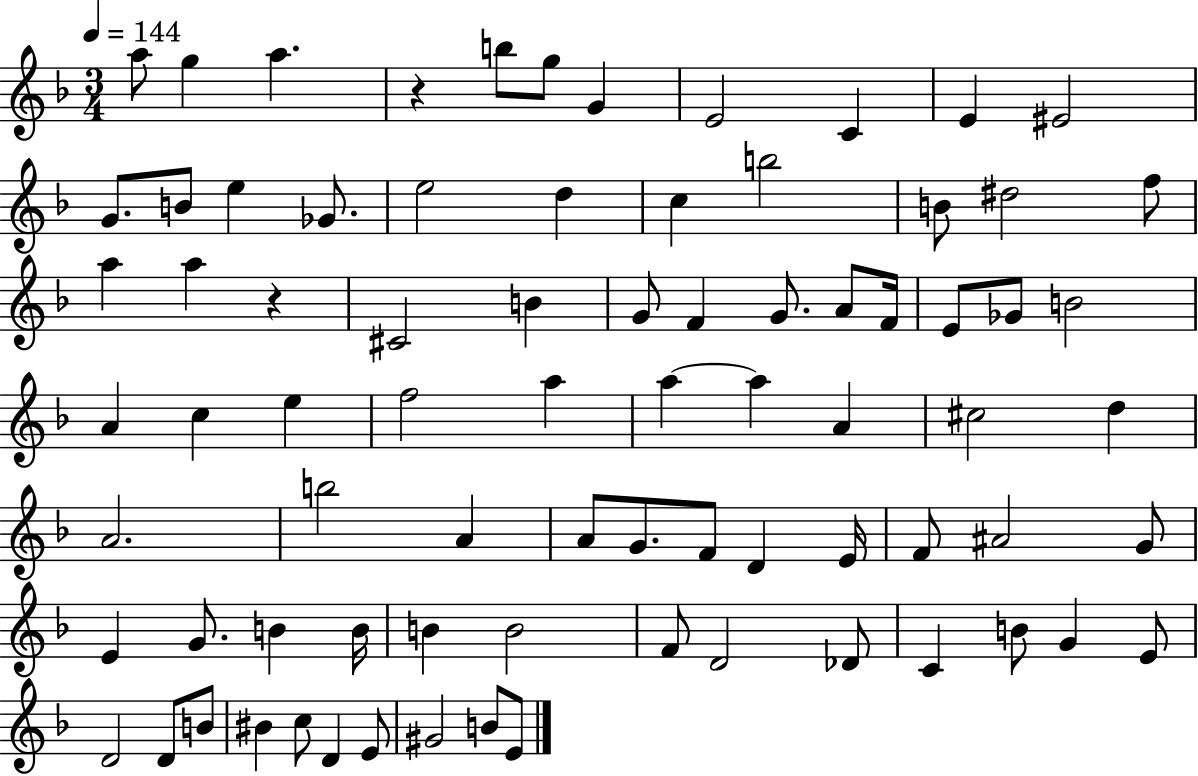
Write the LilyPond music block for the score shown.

{
  \clef treble
  \numericTimeSignature
  \time 3/4
  \key f \major
  \tempo 4 = 144
  a''8 g''4 a''4. | r4 b''8 g''8 g'4 | e'2 c'4 | e'4 eis'2 | \break g'8. b'8 e''4 ges'8. | e''2 d''4 | c''4 b''2 | b'8 dis''2 f''8 | \break a''4 a''4 r4 | cis'2 b'4 | g'8 f'4 g'8. a'8 f'16 | e'8 ges'8 b'2 | \break a'4 c''4 e''4 | f''2 a''4 | a''4~ a''4 a'4 | cis''2 d''4 | \break a'2. | b''2 a'4 | a'8 g'8. f'8 d'4 e'16 | f'8 ais'2 g'8 | \break e'4 g'8. b'4 b'16 | b'4 b'2 | f'8 d'2 des'8 | c'4 b'8 g'4 e'8 | \break d'2 d'8 b'8 | bis'4 c''8 d'4 e'8 | gis'2 b'8 e'8 | \bar "|."
}